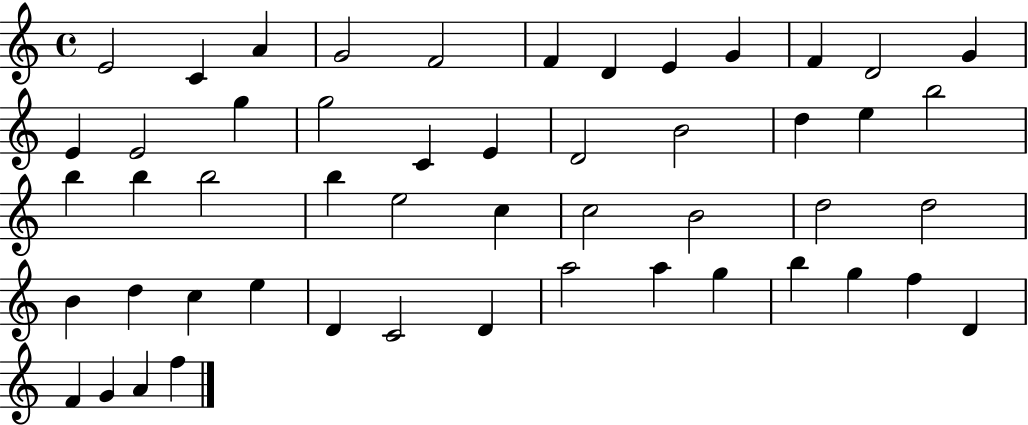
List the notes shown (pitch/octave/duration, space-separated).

E4/h C4/q A4/q G4/h F4/h F4/q D4/q E4/q G4/q F4/q D4/h G4/q E4/q E4/h G5/q G5/h C4/q E4/q D4/h B4/h D5/q E5/q B5/h B5/q B5/q B5/h B5/q E5/h C5/q C5/h B4/h D5/h D5/h B4/q D5/q C5/q E5/q D4/q C4/h D4/q A5/h A5/q G5/q B5/q G5/q F5/q D4/q F4/q G4/q A4/q F5/q